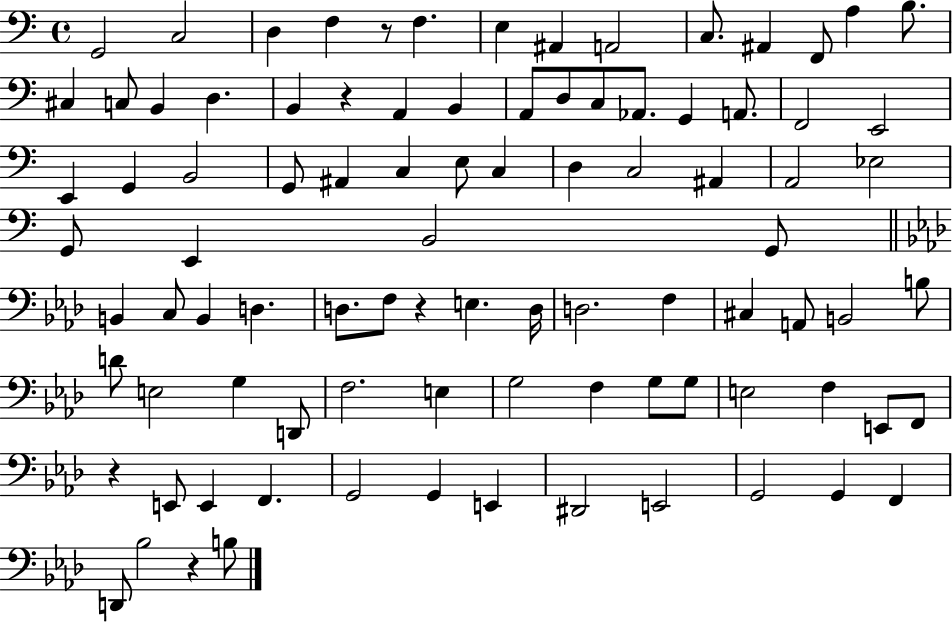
{
  \clef bass
  \time 4/4
  \defaultTimeSignature
  \key c \major
  g,2 c2 | d4 f4 r8 f4. | e4 ais,4 a,2 | c8. ais,4 f,8 a4 b8. | \break cis4 c8 b,4 d4. | b,4 r4 a,4 b,4 | a,8 d8 c8 aes,8. g,4 a,8. | f,2 e,2 | \break e,4 g,4 b,2 | g,8 ais,4 c4 e8 c4 | d4 c2 ais,4 | a,2 ees2 | \break g,8 e,4 b,2 g,8 | \bar "||" \break \key f \minor b,4 c8 b,4 d4. | d8. f8 r4 e4. d16 | d2. f4 | cis4 a,8 b,2 b8 | \break d'8 e2 g4 d,8 | f2. e4 | g2 f4 g8 g8 | e2 f4 e,8 f,8 | \break r4 e,8 e,4 f,4. | g,2 g,4 e,4 | dis,2 e,2 | g,2 g,4 f,4 | \break d,8 bes2 r4 b8 | \bar "|."
}